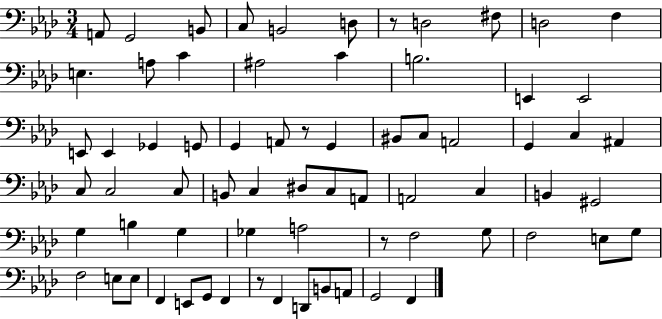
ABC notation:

X:1
T:
M:3/4
L:1/8
K:Ab clef=bass
=A,, G,,4 =B,, | C, =B,,4 =D, | z =D,4 ^F, | =D,4 F,2 |
=E,3 =A, C2 | ^A,4 C2 | =B,6 | =E,,2 =E,,4 |
=E,, =E,,2 _G,,2 =G,, | G,,2 =A,, z G,,2 | ^B,, C, =A,,4 | G,,2 C,2 ^A,,2 |
C, C,4 C, | =B,, C,2 ^D, C, =A,, | =A,,4 C,2 | =B,,2 ^G,,4 |
G,2 =B,2 G,2 | _G,2 =A,4 | z F,4 G, | F,4 =E, G, |
F,4 =E, =E, | F,,2 =E,, G,, F,,2 | z F,,2 =D,, =B,, =A,, | G,,4 F,,2 |]